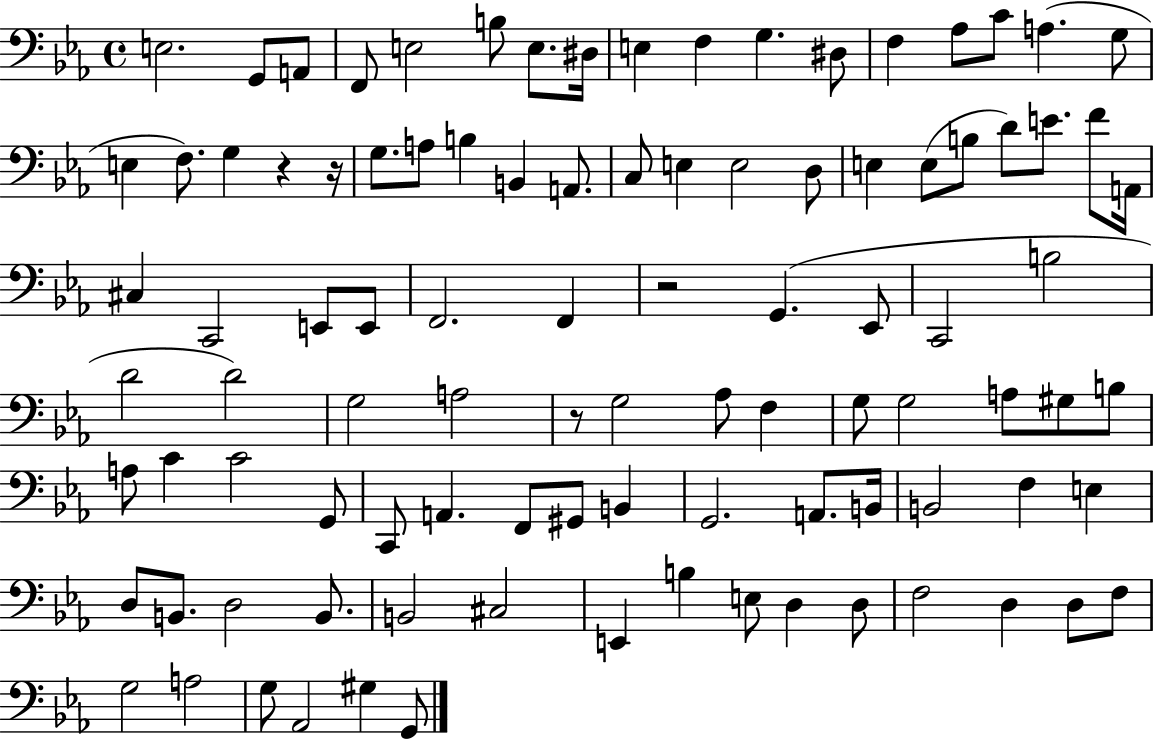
E3/h. G2/e A2/e F2/e E3/h B3/e E3/e. D#3/s E3/q F3/q G3/q. D#3/e F3/q Ab3/e C4/e A3/q. G3/e E3/q F3/e. G3/q R/q R/s G3/e. A3/e B3/q B2/q A2/e. C3/e E3/q E3/h D3/e E3/q E3/e B3/e D4/e E4/e. F4/e A2/s C#3/q C2/h E2/e E2/e F2/h. F2/q R/h G2/q. Eb2/e C2/h B3/h D4/h D4/h G3/h A3/h R/e G3/h Ab3/e F3/q G3/e G3/h A3/e G#3/e B3/e A3/e C4/q C4/h G2/e C2/e A2/q. F2/e G#2/e B2/q G2/h. A2/e. B2/s B2/h F3/q E3/q D3/e B2/e. D3/h B2/e. B2/h C#3/h E2/q B3/q E3/e D3/q D3/e F3/h D3/q D3/e F3/e G3/h A3/h G3/e Ab2/h G#3/q G2/e